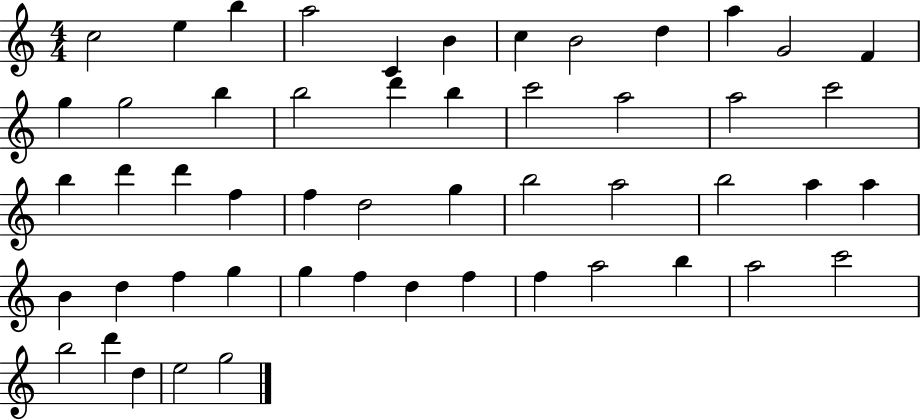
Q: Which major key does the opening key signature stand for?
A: C major